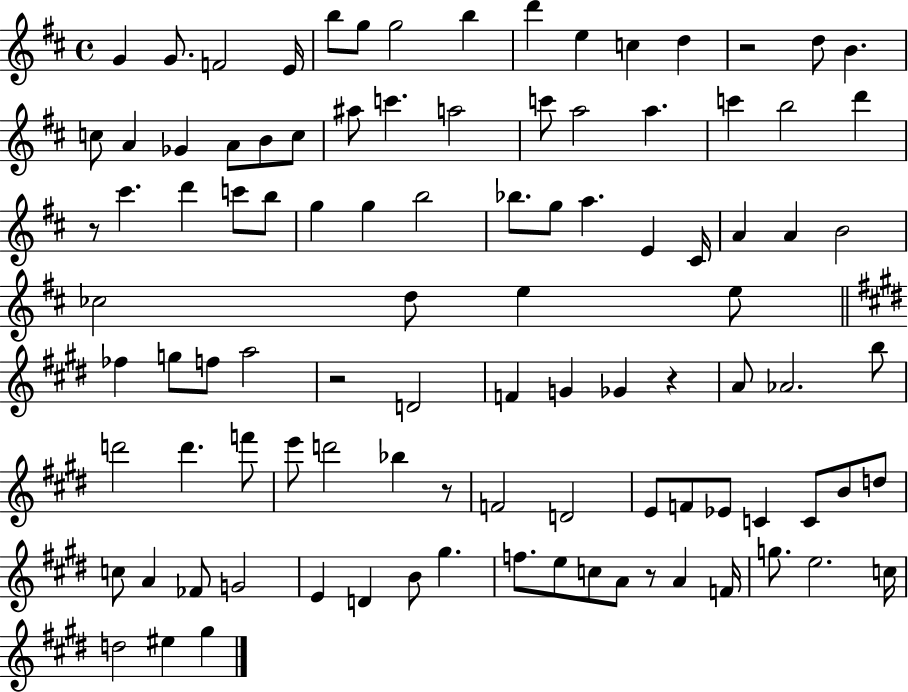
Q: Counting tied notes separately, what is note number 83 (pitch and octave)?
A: F5